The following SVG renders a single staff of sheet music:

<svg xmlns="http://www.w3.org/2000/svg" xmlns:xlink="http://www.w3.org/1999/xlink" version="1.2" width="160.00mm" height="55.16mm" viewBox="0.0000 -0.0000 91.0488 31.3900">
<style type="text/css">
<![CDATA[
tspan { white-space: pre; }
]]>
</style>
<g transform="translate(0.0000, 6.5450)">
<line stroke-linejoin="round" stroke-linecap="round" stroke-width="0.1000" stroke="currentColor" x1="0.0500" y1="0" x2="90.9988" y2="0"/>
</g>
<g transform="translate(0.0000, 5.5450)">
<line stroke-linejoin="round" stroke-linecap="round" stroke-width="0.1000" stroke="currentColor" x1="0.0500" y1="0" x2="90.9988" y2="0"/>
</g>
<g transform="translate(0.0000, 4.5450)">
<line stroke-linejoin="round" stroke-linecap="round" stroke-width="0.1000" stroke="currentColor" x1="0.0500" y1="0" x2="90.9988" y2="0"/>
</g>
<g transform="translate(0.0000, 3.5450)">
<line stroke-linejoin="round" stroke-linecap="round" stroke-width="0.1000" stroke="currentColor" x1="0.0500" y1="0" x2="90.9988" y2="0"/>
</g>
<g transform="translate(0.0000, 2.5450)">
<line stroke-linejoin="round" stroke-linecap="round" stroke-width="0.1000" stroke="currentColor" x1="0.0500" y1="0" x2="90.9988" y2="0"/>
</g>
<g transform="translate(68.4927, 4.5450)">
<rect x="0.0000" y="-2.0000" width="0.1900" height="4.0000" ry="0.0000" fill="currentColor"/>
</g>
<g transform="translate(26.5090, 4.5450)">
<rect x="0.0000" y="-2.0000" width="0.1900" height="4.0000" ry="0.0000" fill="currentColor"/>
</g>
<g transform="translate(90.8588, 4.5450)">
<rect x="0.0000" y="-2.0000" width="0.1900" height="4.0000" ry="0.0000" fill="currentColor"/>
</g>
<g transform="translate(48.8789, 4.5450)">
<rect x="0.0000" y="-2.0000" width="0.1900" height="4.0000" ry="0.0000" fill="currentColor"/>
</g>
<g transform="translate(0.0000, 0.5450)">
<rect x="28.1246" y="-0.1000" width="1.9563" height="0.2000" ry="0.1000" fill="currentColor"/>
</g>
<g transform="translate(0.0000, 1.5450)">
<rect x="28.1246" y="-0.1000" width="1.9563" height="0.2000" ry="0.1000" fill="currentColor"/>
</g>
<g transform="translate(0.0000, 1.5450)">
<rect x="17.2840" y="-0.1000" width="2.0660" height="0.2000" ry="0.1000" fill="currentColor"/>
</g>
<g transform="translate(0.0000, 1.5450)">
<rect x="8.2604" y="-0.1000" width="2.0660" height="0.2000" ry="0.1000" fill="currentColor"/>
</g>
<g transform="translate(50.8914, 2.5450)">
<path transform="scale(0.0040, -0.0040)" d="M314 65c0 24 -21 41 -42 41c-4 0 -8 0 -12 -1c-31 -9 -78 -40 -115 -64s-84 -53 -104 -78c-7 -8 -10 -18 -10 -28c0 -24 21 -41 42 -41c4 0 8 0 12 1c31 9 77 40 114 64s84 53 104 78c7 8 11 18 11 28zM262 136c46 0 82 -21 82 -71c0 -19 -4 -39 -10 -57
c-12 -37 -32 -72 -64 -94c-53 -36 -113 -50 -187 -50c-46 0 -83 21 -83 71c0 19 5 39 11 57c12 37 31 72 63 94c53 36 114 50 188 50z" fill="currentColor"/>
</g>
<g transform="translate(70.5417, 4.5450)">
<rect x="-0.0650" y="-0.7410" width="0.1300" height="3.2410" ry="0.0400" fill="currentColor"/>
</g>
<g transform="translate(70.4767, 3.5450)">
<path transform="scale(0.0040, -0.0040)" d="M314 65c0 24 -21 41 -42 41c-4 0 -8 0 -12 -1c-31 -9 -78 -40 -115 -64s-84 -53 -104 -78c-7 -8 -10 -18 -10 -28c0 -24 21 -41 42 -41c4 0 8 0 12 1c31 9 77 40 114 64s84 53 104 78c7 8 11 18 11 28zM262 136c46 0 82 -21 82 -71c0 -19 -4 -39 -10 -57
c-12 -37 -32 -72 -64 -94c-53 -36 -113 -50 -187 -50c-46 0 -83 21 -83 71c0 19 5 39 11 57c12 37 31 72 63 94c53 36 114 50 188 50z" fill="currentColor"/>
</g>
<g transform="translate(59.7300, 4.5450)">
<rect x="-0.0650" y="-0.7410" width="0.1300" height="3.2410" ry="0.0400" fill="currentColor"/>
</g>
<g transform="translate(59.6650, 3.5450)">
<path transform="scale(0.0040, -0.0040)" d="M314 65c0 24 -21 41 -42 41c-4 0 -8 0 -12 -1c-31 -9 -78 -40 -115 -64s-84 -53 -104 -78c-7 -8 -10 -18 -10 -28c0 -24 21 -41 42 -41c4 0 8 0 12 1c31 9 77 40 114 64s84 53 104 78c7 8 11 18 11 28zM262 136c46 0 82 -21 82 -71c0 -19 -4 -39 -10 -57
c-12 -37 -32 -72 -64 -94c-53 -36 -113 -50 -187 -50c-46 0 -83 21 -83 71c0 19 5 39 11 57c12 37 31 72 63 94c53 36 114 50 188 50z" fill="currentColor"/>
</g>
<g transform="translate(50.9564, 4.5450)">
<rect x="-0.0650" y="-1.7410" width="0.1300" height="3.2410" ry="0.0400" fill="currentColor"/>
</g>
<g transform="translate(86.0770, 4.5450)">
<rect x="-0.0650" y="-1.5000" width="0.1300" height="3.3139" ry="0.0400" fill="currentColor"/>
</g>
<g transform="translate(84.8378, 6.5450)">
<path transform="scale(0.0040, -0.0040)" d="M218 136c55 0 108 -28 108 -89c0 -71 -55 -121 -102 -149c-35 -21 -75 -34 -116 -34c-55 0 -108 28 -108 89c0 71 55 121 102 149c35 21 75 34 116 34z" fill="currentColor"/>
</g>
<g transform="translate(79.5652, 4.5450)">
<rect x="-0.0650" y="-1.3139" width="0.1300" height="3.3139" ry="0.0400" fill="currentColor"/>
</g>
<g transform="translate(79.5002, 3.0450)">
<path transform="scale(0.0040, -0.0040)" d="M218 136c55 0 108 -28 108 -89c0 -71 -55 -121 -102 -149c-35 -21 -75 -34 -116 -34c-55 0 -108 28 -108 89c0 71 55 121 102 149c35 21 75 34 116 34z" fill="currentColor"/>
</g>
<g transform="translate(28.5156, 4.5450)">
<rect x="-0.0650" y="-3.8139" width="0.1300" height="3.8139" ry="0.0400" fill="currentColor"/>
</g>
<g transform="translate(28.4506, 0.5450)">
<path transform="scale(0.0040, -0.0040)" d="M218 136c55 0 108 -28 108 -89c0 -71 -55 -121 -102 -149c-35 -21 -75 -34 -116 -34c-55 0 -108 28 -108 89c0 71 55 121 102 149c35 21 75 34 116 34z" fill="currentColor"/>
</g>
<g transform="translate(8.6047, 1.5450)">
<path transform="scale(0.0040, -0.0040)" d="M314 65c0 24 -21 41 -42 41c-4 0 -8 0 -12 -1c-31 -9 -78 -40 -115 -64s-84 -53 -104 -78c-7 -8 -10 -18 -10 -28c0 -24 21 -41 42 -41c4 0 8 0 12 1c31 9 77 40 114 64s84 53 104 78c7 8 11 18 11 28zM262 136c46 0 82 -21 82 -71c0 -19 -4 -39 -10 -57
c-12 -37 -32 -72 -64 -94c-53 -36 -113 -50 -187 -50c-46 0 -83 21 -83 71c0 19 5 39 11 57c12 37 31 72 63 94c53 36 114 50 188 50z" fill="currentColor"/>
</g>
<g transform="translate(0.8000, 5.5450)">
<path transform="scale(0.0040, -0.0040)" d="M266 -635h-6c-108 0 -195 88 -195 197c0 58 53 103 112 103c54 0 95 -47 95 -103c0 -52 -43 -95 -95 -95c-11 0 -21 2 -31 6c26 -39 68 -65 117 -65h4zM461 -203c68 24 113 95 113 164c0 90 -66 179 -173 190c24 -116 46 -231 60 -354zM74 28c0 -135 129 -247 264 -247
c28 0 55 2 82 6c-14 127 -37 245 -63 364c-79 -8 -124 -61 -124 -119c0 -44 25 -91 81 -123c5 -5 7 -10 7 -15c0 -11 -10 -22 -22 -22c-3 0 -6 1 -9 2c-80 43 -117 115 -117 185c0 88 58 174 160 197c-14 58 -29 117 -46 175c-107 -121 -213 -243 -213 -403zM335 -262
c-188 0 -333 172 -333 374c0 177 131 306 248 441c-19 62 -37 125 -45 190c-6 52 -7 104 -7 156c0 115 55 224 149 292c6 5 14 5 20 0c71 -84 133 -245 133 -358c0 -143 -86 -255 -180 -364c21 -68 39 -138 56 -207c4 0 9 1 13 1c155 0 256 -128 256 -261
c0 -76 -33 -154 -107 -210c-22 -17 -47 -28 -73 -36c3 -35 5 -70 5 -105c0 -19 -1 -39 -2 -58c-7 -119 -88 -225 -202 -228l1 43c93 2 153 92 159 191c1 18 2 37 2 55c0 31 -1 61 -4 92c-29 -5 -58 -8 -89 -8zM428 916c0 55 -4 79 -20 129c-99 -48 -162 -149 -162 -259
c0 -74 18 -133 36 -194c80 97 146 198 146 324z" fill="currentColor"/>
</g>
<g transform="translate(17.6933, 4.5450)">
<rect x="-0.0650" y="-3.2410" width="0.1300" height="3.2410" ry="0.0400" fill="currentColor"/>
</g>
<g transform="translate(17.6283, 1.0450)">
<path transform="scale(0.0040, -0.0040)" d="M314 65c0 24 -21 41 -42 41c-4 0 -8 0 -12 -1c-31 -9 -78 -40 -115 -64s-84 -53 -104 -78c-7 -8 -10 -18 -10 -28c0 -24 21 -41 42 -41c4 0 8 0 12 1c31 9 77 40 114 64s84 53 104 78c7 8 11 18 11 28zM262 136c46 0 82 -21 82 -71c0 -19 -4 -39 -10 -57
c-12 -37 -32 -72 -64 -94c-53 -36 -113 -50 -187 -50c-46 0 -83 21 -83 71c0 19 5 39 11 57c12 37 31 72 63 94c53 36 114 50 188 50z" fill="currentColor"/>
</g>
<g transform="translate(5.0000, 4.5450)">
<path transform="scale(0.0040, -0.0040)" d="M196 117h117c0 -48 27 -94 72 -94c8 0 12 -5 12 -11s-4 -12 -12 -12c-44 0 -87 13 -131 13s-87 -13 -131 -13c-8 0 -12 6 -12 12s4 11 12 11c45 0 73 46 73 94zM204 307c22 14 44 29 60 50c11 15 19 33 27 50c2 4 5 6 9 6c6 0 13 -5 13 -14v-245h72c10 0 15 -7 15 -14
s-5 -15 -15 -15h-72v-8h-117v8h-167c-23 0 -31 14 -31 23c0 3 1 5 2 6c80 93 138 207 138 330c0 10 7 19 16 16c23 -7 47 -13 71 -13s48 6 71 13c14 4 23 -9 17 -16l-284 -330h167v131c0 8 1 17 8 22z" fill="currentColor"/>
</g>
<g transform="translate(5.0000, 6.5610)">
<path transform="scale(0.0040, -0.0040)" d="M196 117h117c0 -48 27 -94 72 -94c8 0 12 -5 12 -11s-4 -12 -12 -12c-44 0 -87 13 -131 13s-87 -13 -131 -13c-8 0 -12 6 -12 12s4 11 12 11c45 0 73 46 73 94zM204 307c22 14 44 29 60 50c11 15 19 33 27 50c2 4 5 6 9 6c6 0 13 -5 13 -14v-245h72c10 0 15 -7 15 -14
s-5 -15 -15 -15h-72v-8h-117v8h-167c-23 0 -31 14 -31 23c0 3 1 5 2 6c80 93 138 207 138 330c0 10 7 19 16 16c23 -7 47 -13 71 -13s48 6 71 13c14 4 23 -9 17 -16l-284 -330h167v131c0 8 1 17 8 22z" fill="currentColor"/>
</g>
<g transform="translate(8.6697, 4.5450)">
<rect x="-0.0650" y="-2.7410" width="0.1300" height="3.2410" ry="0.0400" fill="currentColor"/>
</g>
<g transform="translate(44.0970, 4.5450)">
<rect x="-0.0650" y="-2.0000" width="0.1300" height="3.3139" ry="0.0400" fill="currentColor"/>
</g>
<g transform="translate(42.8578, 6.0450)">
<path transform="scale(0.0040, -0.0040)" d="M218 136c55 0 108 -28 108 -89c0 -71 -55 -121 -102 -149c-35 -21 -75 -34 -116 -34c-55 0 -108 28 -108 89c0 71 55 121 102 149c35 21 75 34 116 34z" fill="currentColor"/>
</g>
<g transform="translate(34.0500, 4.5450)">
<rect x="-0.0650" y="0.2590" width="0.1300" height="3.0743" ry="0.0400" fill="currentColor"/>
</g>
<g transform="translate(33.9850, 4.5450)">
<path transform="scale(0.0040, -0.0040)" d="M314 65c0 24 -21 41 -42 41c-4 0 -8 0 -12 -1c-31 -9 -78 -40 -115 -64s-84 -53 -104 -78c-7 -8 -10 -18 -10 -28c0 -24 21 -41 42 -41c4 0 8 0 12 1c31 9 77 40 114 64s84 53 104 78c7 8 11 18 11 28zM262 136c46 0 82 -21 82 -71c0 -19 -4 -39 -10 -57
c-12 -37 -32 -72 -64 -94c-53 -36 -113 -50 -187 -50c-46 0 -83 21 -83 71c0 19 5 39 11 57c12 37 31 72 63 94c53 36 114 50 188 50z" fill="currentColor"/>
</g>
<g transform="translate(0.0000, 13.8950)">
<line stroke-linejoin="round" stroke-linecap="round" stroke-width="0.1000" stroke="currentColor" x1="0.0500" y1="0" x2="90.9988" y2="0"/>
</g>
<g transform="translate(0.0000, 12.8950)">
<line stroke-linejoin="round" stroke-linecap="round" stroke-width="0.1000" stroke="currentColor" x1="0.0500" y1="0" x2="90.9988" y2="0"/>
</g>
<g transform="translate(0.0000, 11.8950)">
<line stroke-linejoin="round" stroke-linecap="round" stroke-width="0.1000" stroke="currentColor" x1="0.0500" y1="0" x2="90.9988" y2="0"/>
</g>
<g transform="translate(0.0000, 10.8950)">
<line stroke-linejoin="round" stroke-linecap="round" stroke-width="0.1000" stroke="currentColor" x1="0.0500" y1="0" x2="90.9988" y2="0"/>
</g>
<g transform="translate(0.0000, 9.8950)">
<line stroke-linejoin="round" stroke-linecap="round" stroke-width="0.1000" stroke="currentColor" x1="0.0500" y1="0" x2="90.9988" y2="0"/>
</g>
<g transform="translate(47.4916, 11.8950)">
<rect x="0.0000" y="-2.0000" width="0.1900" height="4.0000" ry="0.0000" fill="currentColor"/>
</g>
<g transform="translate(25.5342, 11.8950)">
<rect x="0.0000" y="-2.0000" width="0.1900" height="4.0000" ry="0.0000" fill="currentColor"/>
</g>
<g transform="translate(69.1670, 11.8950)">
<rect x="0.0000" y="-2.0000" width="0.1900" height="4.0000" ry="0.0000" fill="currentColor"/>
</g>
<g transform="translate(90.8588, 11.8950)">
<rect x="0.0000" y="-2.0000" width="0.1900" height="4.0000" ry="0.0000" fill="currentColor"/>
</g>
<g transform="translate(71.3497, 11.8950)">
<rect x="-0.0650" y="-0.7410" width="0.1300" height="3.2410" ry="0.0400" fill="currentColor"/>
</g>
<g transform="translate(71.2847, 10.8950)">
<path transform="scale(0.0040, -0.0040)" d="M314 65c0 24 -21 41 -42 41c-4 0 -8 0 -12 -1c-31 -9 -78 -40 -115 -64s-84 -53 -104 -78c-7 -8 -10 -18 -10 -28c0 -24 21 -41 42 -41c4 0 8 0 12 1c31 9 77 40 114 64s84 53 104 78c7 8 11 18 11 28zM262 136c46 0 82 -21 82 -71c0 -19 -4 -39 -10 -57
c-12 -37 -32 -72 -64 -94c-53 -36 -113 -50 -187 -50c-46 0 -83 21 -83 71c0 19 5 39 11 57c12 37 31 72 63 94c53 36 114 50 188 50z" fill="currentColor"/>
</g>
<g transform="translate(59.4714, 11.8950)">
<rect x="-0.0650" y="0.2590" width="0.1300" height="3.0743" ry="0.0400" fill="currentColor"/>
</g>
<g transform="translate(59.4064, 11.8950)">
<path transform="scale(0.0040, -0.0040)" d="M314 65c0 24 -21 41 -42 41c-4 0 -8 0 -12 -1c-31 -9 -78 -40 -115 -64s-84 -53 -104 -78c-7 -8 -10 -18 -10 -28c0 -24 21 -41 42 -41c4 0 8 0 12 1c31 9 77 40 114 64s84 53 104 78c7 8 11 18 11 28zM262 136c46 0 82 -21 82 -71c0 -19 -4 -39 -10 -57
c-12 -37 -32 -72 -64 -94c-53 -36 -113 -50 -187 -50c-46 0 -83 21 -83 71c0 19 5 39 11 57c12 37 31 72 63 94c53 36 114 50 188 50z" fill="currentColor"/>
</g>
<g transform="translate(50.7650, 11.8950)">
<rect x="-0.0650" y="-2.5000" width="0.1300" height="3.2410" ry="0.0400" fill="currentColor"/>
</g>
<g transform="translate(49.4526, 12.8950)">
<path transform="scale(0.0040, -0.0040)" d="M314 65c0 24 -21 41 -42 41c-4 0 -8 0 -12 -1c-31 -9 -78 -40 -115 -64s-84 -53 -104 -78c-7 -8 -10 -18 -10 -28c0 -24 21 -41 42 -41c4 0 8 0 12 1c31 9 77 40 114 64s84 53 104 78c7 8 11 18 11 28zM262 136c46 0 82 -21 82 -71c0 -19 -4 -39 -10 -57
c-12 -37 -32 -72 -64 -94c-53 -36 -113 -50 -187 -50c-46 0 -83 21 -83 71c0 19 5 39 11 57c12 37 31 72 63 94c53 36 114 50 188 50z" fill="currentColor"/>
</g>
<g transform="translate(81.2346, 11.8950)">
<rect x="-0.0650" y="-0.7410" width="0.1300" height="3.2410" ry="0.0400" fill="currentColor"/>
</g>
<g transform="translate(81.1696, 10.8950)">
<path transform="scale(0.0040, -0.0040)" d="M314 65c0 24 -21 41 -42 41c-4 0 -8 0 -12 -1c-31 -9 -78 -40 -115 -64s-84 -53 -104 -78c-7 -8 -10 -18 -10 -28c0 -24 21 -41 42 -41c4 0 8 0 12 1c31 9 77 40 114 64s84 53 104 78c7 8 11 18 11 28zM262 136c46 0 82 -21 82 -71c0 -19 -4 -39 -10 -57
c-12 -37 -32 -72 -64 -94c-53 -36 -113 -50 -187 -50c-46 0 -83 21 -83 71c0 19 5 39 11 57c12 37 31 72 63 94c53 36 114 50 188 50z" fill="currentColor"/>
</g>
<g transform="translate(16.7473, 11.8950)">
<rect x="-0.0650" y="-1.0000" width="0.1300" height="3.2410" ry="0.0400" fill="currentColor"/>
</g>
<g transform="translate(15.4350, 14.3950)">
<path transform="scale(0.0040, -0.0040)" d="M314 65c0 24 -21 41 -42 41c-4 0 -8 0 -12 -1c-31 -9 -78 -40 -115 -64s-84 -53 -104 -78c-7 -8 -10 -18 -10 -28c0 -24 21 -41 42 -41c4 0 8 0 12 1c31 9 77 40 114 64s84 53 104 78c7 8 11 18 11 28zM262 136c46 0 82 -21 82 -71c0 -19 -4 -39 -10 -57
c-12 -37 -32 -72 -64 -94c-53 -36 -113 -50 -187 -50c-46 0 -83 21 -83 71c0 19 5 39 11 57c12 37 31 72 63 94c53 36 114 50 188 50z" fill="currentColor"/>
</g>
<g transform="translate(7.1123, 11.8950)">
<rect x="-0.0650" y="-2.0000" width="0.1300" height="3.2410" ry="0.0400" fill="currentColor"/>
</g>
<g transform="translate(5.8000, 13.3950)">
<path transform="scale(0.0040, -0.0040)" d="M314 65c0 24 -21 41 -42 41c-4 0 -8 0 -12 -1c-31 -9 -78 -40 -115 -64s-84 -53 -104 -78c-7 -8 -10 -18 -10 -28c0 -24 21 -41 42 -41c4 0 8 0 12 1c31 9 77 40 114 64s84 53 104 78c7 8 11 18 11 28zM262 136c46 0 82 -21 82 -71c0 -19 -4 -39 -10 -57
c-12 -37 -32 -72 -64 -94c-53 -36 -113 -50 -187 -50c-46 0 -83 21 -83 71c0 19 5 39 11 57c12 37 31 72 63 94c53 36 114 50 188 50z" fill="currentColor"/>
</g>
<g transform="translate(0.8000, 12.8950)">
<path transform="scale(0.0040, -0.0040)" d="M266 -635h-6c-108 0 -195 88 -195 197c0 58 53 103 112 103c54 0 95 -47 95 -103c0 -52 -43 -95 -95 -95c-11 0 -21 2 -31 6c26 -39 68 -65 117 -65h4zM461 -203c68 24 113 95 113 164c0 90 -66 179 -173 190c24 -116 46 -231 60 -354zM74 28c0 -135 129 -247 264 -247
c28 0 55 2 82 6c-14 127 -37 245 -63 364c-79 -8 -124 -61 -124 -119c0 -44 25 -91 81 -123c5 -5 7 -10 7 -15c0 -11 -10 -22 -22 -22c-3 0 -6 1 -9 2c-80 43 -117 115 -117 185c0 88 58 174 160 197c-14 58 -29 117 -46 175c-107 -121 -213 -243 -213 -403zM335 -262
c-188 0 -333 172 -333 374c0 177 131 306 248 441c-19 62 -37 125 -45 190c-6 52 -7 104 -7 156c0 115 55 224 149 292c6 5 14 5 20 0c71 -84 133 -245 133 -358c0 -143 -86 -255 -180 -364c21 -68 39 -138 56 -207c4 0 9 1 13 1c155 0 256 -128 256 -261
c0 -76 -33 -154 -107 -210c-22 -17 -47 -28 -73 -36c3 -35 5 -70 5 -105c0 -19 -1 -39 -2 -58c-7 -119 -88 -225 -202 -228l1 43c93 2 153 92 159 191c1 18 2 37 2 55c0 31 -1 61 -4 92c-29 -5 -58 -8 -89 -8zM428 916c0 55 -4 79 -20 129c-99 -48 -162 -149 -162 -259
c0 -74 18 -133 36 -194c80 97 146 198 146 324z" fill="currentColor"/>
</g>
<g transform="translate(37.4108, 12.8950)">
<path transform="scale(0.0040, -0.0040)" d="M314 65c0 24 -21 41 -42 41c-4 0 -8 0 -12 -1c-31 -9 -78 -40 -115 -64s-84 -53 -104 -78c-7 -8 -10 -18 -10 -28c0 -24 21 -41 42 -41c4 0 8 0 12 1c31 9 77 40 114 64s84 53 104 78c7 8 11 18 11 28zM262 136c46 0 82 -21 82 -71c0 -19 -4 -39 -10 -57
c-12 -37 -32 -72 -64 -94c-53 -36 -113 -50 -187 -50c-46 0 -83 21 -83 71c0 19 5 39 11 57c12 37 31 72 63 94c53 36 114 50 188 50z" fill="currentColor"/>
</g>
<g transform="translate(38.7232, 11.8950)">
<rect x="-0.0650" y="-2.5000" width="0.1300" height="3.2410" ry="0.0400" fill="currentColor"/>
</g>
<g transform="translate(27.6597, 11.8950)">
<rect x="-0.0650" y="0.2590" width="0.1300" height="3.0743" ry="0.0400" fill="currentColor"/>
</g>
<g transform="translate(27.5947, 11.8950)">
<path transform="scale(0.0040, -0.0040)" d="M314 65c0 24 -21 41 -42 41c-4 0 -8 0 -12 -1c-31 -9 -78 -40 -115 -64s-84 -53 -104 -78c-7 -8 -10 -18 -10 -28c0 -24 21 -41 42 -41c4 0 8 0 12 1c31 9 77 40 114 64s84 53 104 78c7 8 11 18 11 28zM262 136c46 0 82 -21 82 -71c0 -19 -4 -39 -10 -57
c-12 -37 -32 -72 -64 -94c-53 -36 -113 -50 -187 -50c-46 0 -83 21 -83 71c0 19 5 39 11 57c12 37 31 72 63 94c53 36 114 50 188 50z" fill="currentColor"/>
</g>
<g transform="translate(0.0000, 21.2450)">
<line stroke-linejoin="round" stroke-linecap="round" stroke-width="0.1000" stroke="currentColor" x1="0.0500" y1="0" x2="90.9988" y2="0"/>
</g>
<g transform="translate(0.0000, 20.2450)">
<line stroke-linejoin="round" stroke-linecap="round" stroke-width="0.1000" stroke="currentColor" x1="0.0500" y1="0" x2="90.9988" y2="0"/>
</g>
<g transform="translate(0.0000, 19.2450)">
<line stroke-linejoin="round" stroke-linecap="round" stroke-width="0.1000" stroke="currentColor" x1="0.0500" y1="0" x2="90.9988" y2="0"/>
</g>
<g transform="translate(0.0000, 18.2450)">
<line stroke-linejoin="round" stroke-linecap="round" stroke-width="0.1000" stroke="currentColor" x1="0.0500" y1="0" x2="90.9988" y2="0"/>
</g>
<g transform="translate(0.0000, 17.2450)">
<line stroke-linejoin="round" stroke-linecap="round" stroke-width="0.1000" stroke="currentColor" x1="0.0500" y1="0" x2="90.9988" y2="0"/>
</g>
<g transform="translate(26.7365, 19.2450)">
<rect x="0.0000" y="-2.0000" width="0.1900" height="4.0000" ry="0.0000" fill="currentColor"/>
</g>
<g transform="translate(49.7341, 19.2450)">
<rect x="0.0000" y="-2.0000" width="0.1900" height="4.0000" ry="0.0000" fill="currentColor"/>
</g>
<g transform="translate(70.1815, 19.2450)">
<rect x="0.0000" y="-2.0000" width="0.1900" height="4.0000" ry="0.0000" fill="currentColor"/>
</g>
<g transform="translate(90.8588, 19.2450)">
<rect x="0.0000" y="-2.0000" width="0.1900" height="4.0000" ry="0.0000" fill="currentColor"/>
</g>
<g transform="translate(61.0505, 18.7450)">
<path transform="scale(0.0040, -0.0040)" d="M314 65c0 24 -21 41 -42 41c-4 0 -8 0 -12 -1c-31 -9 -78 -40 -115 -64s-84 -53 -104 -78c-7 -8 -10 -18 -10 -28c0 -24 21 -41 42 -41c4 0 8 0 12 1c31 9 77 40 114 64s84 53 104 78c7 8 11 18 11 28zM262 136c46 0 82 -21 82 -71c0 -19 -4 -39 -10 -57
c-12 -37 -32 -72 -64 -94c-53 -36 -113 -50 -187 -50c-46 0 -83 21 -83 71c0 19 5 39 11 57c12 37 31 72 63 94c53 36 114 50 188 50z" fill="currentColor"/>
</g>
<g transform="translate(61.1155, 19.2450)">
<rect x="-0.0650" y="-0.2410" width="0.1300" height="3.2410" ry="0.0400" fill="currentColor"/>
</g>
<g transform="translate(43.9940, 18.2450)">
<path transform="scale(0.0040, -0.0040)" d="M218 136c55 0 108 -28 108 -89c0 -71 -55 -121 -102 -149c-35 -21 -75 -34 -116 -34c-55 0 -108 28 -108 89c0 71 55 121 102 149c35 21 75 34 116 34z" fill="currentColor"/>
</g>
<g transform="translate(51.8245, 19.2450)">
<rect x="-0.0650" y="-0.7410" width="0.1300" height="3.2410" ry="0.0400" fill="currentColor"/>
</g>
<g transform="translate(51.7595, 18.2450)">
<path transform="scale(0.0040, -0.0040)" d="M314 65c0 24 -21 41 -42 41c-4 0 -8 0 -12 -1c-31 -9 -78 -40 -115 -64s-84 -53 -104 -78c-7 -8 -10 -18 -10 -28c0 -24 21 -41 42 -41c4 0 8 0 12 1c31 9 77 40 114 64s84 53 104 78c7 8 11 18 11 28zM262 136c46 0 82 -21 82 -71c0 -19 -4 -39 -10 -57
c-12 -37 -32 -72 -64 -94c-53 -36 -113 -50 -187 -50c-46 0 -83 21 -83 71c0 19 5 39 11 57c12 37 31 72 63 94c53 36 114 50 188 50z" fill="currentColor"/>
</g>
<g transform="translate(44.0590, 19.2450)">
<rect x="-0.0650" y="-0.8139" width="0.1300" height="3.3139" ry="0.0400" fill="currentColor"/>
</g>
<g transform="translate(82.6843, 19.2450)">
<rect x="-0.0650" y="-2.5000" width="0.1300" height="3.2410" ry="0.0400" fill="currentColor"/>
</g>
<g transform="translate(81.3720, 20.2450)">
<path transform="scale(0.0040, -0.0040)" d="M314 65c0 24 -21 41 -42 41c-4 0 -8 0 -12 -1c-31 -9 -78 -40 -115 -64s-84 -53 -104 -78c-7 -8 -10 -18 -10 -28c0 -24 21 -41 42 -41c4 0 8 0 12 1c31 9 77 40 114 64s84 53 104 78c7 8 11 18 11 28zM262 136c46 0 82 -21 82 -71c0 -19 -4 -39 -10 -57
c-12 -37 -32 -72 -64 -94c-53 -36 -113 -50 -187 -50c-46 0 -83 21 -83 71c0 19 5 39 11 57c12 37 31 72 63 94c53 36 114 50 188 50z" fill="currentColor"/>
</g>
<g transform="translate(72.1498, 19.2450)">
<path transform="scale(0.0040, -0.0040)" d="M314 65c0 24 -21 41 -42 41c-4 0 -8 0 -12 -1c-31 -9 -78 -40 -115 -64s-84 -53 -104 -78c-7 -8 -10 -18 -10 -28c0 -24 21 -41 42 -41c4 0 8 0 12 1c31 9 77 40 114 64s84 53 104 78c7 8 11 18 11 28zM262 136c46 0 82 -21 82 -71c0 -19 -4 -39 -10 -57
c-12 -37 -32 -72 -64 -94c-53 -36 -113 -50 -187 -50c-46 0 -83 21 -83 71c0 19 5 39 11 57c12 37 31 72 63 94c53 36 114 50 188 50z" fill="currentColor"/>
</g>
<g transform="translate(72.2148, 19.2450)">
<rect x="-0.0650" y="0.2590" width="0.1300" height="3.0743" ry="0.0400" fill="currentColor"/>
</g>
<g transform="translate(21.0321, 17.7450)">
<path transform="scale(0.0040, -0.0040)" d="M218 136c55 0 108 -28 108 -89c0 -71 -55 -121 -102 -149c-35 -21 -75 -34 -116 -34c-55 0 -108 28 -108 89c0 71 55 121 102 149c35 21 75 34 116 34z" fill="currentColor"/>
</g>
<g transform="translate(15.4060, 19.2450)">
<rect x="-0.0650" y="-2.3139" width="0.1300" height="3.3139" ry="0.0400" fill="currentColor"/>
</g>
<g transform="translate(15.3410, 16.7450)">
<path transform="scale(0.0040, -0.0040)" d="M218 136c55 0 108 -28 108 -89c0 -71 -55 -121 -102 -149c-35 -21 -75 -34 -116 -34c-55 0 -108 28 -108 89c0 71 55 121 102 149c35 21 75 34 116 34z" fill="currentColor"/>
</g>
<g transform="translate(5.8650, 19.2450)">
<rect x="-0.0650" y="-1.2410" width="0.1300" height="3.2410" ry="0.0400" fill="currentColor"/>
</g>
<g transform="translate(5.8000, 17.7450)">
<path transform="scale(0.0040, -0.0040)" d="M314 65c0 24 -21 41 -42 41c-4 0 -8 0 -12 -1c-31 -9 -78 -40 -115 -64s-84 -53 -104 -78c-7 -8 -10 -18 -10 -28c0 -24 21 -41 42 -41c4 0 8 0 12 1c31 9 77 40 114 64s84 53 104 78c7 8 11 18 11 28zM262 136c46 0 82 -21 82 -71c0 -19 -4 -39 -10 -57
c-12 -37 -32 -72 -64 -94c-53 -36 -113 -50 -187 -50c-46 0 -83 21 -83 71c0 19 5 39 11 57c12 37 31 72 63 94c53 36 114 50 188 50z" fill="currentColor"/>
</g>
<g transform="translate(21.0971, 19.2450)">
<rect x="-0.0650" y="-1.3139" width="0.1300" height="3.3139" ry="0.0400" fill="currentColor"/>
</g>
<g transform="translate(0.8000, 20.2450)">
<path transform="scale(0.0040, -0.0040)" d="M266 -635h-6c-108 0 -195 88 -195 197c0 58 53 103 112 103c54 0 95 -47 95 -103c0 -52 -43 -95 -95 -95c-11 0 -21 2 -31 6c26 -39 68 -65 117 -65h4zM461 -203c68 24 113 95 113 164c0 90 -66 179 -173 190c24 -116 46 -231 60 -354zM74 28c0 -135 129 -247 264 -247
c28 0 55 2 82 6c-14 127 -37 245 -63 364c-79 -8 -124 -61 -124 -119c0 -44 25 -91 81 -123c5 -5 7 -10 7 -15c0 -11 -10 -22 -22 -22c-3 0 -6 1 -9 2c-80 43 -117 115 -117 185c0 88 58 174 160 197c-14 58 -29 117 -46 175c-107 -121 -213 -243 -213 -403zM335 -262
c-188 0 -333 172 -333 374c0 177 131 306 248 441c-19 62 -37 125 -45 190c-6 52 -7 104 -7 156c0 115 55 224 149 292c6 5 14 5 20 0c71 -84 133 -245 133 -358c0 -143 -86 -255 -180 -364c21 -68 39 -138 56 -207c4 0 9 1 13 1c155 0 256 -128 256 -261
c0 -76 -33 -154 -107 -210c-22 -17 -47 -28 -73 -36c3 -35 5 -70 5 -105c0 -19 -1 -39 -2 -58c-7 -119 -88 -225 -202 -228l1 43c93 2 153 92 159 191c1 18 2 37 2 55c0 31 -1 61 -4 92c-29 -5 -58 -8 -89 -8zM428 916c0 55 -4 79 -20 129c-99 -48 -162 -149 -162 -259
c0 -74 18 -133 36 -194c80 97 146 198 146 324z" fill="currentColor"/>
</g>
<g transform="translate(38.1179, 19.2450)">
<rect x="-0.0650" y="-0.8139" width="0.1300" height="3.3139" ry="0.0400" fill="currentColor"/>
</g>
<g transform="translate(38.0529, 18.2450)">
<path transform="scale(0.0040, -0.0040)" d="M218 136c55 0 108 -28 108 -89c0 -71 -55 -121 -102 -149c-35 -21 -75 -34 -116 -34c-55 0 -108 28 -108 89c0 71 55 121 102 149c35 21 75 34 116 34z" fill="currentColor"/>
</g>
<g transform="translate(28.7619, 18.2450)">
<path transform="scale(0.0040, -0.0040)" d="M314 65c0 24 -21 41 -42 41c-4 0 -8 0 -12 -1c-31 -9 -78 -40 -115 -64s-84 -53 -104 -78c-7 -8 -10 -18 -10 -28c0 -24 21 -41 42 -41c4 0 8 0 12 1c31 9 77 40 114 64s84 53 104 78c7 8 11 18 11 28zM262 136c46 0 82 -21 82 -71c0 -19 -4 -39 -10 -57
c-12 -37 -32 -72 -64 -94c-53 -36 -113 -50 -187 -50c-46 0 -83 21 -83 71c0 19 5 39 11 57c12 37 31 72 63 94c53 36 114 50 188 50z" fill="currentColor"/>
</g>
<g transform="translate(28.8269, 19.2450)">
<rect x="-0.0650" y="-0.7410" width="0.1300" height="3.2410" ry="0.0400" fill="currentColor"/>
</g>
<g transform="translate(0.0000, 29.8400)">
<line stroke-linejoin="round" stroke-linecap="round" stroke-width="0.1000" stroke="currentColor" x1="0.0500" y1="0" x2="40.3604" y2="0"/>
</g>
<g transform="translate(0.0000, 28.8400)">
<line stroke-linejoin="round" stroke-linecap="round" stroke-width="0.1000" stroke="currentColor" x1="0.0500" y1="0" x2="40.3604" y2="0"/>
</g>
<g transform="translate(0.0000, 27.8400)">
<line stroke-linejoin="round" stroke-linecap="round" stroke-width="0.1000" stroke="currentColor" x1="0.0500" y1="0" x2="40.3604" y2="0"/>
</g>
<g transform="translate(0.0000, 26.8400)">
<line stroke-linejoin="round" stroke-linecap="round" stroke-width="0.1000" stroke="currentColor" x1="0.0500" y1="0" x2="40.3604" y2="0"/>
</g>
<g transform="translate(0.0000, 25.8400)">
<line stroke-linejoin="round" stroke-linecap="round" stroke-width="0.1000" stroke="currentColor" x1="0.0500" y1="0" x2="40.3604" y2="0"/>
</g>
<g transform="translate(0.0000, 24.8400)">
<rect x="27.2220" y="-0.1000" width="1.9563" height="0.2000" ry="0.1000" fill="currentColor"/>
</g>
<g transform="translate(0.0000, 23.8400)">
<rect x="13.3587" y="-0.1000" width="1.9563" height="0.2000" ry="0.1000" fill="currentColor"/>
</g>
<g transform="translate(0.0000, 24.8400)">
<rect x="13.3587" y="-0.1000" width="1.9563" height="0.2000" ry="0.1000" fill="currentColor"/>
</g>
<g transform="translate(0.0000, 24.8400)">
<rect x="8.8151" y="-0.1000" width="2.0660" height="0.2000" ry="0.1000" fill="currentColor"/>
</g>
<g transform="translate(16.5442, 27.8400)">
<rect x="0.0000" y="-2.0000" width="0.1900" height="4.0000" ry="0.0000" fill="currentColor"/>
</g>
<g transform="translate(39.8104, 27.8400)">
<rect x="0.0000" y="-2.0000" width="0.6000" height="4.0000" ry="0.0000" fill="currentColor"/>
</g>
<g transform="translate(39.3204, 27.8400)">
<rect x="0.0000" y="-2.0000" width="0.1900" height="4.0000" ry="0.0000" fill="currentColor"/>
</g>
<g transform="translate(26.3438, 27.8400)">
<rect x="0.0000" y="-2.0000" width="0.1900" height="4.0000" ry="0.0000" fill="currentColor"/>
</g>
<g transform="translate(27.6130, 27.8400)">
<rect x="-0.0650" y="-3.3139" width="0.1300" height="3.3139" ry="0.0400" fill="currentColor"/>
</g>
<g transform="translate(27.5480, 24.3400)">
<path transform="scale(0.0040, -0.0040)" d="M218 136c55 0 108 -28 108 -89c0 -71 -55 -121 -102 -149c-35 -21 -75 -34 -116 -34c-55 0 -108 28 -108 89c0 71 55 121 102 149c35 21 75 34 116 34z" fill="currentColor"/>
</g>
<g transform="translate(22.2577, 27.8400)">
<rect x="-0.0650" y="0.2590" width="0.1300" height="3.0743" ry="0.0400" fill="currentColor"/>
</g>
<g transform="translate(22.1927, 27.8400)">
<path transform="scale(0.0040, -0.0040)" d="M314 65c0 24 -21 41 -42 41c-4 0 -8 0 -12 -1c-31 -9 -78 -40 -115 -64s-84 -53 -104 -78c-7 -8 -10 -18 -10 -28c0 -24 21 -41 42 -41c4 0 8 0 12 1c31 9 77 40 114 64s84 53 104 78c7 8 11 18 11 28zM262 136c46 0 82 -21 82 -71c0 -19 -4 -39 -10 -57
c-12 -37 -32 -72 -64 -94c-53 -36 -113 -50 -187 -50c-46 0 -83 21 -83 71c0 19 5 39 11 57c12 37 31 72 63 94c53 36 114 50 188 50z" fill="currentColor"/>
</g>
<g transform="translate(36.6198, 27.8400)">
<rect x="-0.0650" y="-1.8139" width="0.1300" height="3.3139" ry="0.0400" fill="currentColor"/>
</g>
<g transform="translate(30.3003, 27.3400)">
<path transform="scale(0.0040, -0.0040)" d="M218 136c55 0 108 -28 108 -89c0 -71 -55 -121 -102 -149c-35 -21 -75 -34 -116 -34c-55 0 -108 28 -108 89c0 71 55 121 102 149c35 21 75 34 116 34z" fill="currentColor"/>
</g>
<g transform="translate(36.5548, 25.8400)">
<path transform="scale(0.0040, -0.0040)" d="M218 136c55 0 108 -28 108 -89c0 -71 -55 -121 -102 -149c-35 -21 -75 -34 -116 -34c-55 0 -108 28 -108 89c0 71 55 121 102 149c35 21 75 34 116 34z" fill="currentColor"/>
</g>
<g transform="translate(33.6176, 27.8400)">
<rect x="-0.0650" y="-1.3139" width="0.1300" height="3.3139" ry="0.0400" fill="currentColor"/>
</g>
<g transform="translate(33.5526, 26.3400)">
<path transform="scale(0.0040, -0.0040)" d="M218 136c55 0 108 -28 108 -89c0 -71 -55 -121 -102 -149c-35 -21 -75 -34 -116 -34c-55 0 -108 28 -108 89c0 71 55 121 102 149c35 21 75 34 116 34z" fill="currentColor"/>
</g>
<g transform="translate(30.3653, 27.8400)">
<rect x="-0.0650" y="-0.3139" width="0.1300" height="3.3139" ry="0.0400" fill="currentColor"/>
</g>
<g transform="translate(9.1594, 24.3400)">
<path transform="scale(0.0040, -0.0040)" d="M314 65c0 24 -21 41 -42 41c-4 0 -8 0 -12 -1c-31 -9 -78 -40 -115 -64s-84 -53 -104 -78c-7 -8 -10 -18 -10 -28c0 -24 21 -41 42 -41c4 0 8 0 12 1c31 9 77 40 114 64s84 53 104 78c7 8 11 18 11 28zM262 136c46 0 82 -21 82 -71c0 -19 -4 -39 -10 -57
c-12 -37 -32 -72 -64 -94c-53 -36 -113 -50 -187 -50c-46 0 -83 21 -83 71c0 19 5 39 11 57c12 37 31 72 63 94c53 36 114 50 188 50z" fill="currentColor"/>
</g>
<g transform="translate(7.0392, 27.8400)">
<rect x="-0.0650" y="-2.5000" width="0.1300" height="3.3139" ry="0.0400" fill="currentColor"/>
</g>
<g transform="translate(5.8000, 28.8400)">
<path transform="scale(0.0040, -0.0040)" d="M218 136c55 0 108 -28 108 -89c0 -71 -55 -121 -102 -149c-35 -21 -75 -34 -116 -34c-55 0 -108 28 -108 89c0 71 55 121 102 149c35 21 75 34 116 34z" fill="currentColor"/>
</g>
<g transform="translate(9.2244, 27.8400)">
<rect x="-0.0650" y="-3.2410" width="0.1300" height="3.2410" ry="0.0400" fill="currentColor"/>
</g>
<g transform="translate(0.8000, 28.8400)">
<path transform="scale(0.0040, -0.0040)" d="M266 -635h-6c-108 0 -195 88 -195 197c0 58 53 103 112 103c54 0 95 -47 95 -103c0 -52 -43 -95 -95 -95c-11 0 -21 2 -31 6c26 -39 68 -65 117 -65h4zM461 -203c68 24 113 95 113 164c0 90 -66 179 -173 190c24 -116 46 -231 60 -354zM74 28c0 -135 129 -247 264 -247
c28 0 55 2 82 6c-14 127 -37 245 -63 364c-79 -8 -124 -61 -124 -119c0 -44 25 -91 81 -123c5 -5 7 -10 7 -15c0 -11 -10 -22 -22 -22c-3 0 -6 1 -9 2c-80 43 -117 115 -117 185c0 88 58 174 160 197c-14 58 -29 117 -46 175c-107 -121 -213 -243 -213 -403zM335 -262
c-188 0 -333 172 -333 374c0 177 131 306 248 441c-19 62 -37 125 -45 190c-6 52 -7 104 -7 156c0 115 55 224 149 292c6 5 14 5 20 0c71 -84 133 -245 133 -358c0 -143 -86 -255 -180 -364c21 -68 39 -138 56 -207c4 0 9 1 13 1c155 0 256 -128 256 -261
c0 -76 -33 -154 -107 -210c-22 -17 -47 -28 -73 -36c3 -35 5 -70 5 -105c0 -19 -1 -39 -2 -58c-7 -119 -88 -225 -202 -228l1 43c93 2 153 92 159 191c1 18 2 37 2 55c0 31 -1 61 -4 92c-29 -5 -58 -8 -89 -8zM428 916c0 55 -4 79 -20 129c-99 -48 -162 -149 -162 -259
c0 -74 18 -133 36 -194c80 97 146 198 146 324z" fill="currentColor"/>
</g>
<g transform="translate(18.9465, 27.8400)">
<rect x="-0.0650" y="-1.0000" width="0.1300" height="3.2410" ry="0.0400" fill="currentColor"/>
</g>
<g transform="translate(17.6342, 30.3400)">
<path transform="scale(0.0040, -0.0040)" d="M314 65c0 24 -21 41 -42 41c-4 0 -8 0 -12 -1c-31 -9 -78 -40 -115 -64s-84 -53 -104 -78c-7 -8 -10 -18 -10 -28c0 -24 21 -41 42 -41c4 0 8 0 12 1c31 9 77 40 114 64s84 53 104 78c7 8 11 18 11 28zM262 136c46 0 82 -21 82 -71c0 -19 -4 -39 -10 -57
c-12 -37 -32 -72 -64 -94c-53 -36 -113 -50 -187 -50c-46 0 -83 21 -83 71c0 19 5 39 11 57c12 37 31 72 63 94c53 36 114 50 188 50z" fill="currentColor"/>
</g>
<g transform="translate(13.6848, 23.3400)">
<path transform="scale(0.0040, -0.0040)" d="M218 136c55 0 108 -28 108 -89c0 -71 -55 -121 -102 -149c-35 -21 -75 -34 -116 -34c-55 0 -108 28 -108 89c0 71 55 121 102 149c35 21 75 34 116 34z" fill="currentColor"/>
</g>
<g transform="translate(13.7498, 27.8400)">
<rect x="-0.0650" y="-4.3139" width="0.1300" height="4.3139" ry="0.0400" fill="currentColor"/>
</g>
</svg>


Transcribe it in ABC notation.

X:1
T:
M:4/4
L:1/8
K:C
a4 b4 | c'2 B4 F2 | f4 d4 | d4 e2 E2 |
F4 D4 | B4 G4 | G4 B4 | d4 d4 |
e4 g2 e2 | d4 d2 d2 | d4 c4 | B4 G4 |
G2 b4 d'2 | D4 B4 | b2 c2 e2 f2 |]